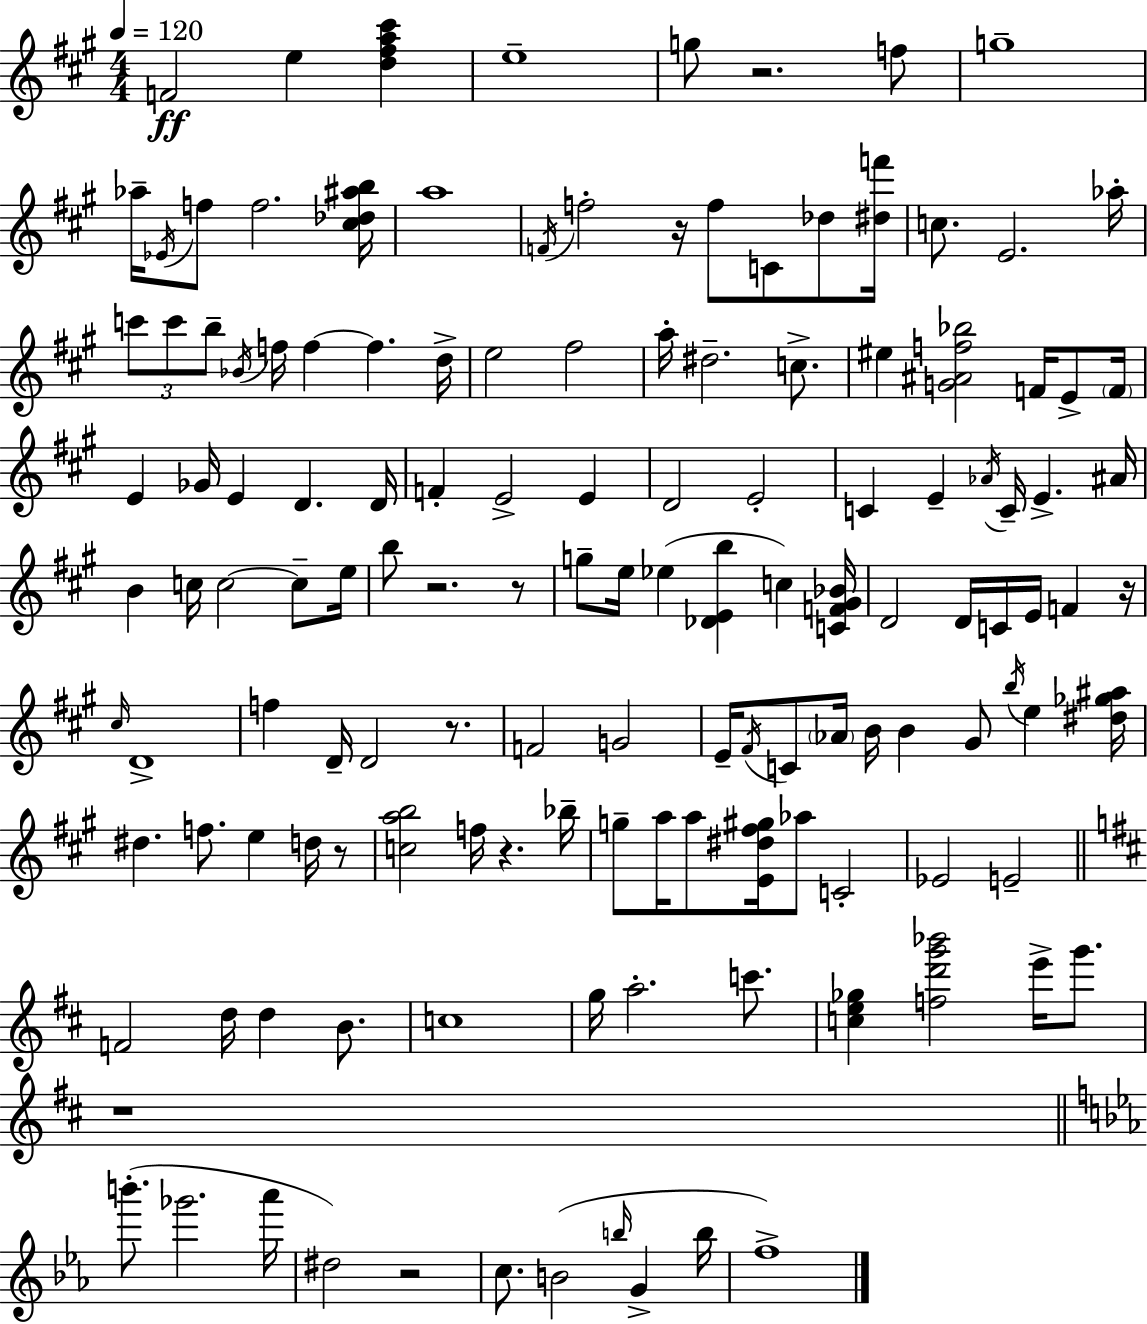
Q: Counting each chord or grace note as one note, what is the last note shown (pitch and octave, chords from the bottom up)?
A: F5